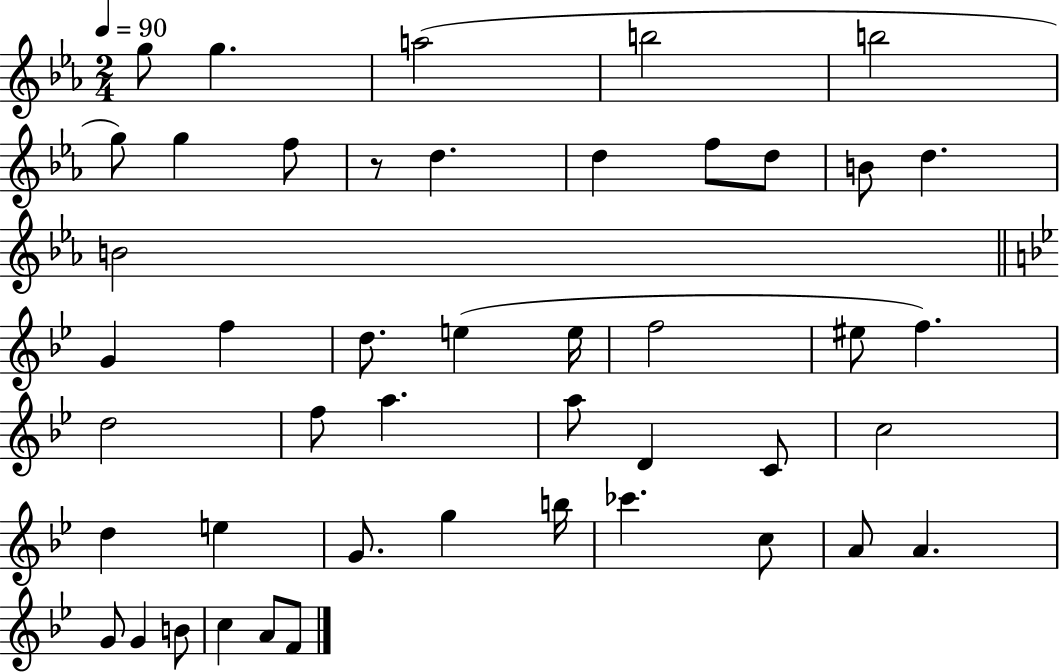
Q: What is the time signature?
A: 2/4